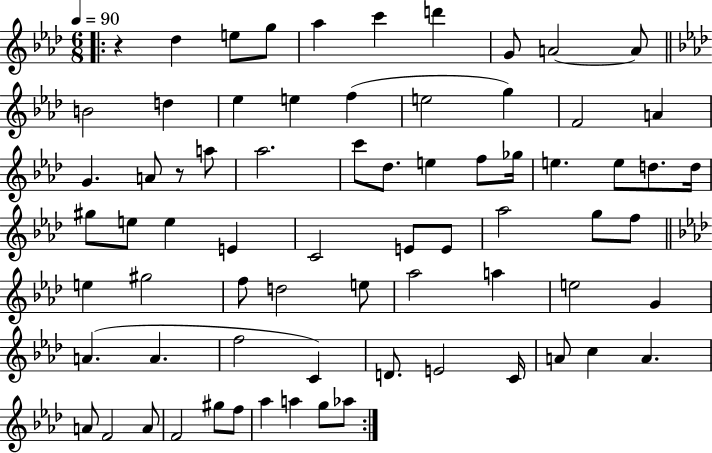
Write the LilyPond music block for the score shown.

{
  \clef treble
  \numericTimeSignature
  \time 6/8
  \key aes \major
  \tempo 4 = 90
  \repeat volta 2 { \bar ".|:" r4 des''4 e''8 g''8 | aes''4 c'''4 d'''4 | g'8 a'2~ a'8 | \bar "||" \break \key aes \major b'2 d''4 | ees''4 e''4 f''4( | e''2 g''4) | f'2 a'4 | \break g'4. a'8 r8 a''8 | aes''2. | c'''8 des''8. e''4 f''8 ges''16 | e''4. e''8 d''8. d''16 | \break gis''8 e''8 e''4 e'4 | c'2 e'8 e'8 | aes''2 g''8 f''8 | \bar "||" \break \key f \minor e''4 gis''2 | f''8 d''2 e''8 | aes''2 a''4 | e''2 g'4 | \break a'4.( a'4. | f''2 c'4) | d'8. e'2 c'16 | a'8 c''4 a'4. | \break a'8 f'2 a'8 | f'2 gis''8 f''8 | aes''4 a''4 g''8 aes''8 | }
}